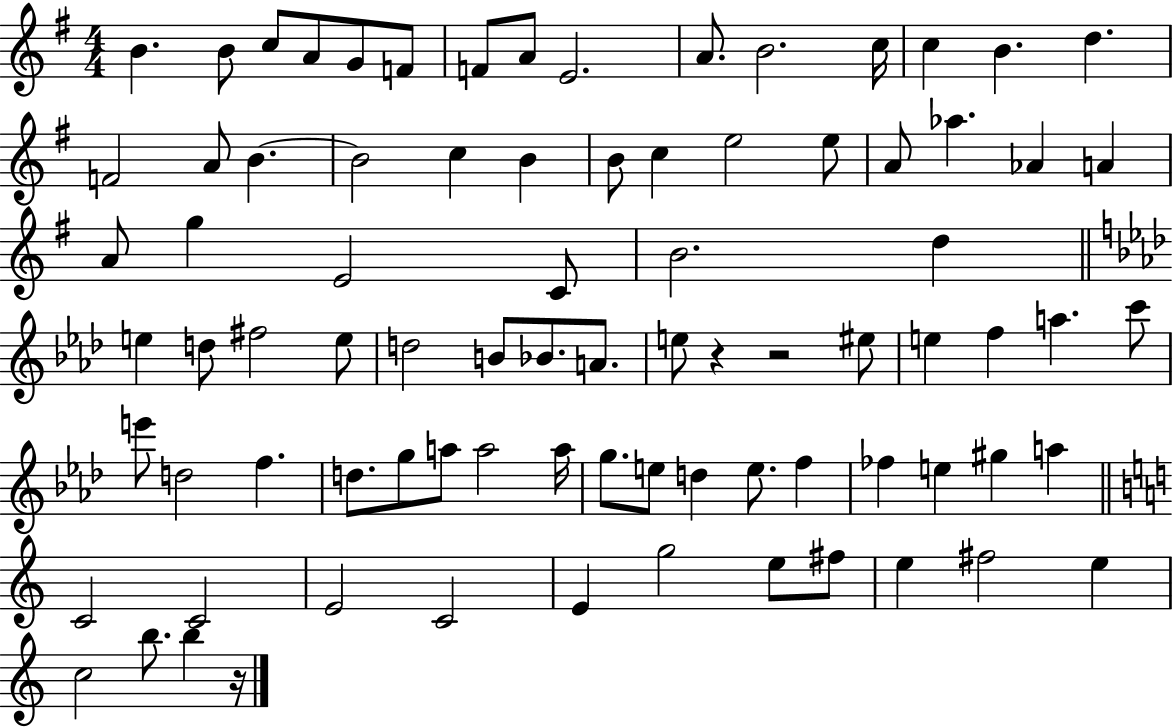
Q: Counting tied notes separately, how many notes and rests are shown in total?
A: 83